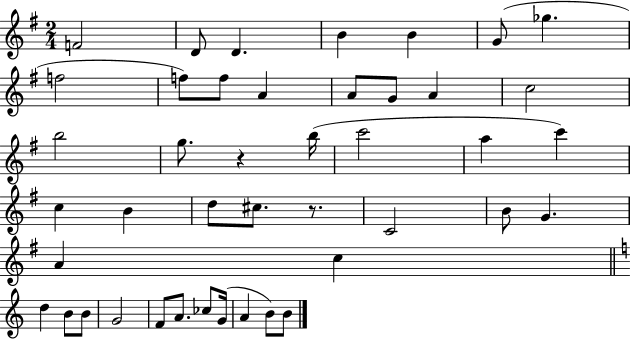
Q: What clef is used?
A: treble